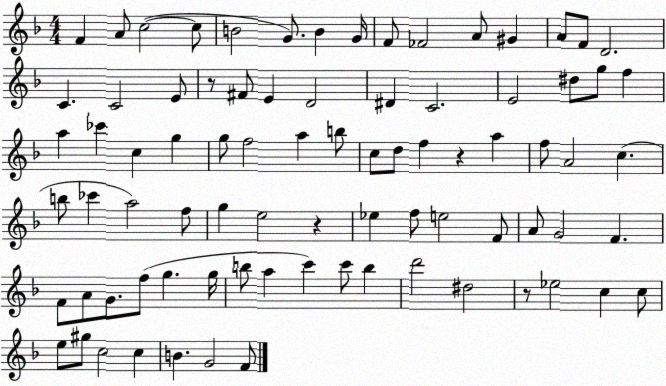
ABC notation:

X:1
T:
M:4/4
L:1/8
K:F
F2 A (c4- c | =B4 G3/2) =B2 G/2 | F _F4 A ^G2 | A F D6 |
C3 C4 E | z ^F E2 D4 | ^D2 C6 | E4 ^d g f2 |
a2 _c'2 =c2 g2 | g f4 a2 =b | c d f2 z2 a2 | f A4 (c3 |
=b _c'2 a4) f | g2 e4 z2 | _e2 f =e4 F | A G4 F3 |
F A G3/2 (f g3 g/2 | =b a2 c'2) c' =b2 | d'4 ^d4 | z _e4 c2 c |
e ^g c4 c2 | =B3 G4 F |]